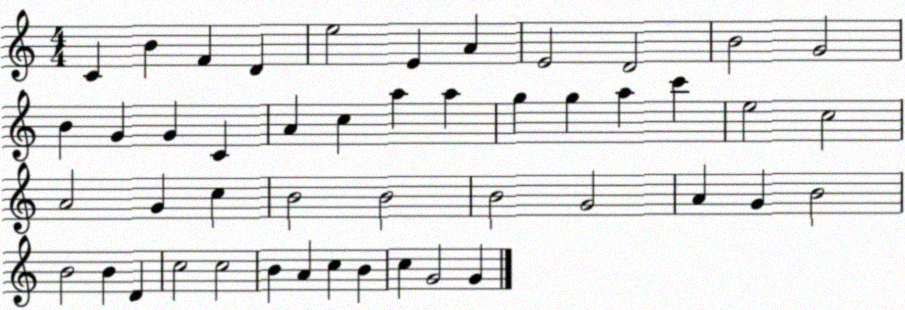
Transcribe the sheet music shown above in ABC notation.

X:1
T:
M:4/4
L:1/8
K:C
C2 B2 F2 D2 | e4 E2 A2 | E4 D4 | B4 G4 |
B2 G2 G2 C2 | A2 c2 a2 a2 | g2 g2 a2 c'2 | e4 c4 |
A4 G2 c2 | B4 B4 | B4 G4 | A2 G2 B4 |
B4 B2 D2 | c4 c4 | B2 A2 c2 B2 | c2 G4 G2 |]